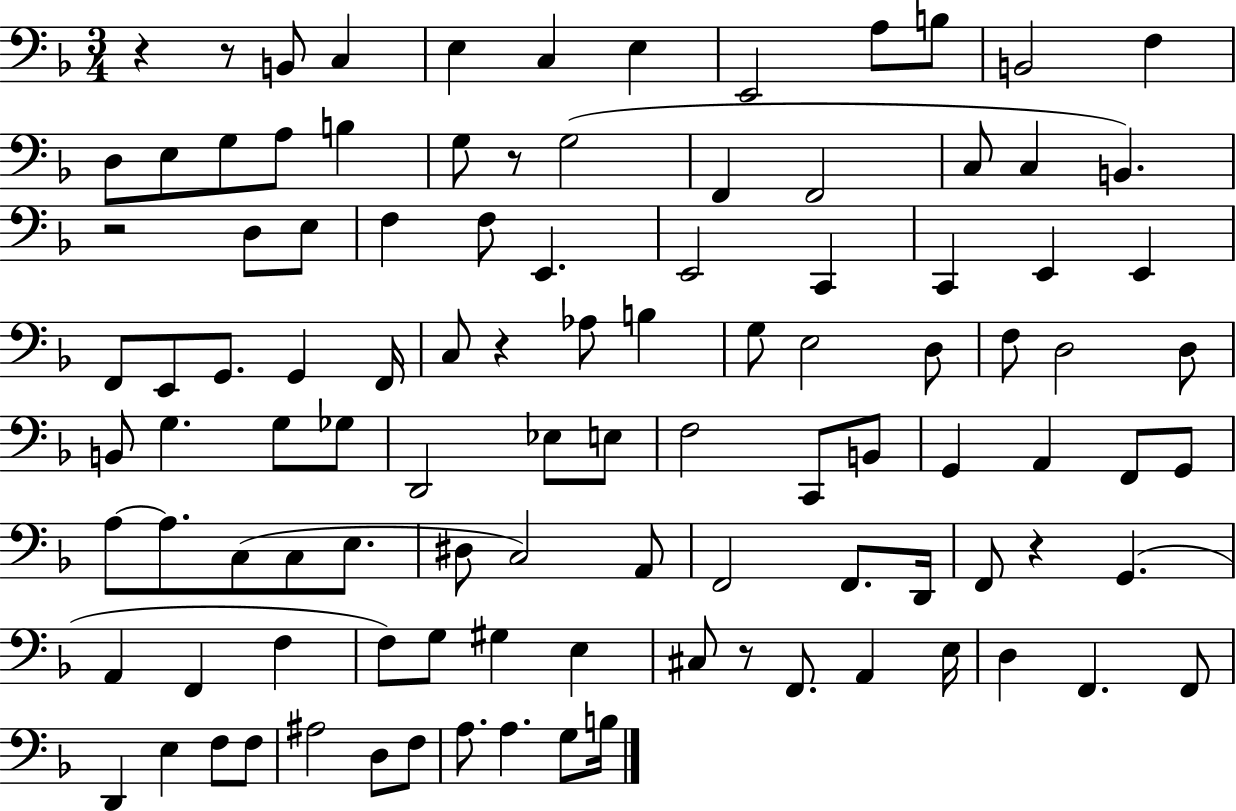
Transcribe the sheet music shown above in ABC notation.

X:1
T:
M:3/4
L:1/8
K:F clef=bass
z2 z =B,, C,2 | E,2 C,2 E,2 | E,,4 A, =B, | =B,,4 F,2 |
D, E, G, A, =B,2 | G, z (G,4 | F,,2 F,,4 | C, C,2 =B,,3) |
z4 D, E, | F,2 F, E,,3 | E,,4 C,,2 | C,,2 E,,2 E,,2 |
F,, E,, G,,3/2 G,,2 F,,/2 | C, z2 _A, =B,2 | G, E,4 D, | F, D,4 D, |
=B,, G,3 G, _G, | D,,4 _E, =E, | F,4 C,, =B,, | G,,2 A,,2 F,, G,, |
A,- A,3/2 (C, C, E,3/2 | ^D, C,4) A,, | F,,4 F,,3/2 D,,/2 | F,, z2 (G,,3 |
A,,2 F,,2 F,2 | F,) G, ^G,2 E,2 | ^C, z F,,3/2 A,,2 E,/2 | D,2 F,,3 F,, |
D,,2 E,2 F, F, | ^A,4 D, F, | A,3/2 A,3 G, =B,/2 |]